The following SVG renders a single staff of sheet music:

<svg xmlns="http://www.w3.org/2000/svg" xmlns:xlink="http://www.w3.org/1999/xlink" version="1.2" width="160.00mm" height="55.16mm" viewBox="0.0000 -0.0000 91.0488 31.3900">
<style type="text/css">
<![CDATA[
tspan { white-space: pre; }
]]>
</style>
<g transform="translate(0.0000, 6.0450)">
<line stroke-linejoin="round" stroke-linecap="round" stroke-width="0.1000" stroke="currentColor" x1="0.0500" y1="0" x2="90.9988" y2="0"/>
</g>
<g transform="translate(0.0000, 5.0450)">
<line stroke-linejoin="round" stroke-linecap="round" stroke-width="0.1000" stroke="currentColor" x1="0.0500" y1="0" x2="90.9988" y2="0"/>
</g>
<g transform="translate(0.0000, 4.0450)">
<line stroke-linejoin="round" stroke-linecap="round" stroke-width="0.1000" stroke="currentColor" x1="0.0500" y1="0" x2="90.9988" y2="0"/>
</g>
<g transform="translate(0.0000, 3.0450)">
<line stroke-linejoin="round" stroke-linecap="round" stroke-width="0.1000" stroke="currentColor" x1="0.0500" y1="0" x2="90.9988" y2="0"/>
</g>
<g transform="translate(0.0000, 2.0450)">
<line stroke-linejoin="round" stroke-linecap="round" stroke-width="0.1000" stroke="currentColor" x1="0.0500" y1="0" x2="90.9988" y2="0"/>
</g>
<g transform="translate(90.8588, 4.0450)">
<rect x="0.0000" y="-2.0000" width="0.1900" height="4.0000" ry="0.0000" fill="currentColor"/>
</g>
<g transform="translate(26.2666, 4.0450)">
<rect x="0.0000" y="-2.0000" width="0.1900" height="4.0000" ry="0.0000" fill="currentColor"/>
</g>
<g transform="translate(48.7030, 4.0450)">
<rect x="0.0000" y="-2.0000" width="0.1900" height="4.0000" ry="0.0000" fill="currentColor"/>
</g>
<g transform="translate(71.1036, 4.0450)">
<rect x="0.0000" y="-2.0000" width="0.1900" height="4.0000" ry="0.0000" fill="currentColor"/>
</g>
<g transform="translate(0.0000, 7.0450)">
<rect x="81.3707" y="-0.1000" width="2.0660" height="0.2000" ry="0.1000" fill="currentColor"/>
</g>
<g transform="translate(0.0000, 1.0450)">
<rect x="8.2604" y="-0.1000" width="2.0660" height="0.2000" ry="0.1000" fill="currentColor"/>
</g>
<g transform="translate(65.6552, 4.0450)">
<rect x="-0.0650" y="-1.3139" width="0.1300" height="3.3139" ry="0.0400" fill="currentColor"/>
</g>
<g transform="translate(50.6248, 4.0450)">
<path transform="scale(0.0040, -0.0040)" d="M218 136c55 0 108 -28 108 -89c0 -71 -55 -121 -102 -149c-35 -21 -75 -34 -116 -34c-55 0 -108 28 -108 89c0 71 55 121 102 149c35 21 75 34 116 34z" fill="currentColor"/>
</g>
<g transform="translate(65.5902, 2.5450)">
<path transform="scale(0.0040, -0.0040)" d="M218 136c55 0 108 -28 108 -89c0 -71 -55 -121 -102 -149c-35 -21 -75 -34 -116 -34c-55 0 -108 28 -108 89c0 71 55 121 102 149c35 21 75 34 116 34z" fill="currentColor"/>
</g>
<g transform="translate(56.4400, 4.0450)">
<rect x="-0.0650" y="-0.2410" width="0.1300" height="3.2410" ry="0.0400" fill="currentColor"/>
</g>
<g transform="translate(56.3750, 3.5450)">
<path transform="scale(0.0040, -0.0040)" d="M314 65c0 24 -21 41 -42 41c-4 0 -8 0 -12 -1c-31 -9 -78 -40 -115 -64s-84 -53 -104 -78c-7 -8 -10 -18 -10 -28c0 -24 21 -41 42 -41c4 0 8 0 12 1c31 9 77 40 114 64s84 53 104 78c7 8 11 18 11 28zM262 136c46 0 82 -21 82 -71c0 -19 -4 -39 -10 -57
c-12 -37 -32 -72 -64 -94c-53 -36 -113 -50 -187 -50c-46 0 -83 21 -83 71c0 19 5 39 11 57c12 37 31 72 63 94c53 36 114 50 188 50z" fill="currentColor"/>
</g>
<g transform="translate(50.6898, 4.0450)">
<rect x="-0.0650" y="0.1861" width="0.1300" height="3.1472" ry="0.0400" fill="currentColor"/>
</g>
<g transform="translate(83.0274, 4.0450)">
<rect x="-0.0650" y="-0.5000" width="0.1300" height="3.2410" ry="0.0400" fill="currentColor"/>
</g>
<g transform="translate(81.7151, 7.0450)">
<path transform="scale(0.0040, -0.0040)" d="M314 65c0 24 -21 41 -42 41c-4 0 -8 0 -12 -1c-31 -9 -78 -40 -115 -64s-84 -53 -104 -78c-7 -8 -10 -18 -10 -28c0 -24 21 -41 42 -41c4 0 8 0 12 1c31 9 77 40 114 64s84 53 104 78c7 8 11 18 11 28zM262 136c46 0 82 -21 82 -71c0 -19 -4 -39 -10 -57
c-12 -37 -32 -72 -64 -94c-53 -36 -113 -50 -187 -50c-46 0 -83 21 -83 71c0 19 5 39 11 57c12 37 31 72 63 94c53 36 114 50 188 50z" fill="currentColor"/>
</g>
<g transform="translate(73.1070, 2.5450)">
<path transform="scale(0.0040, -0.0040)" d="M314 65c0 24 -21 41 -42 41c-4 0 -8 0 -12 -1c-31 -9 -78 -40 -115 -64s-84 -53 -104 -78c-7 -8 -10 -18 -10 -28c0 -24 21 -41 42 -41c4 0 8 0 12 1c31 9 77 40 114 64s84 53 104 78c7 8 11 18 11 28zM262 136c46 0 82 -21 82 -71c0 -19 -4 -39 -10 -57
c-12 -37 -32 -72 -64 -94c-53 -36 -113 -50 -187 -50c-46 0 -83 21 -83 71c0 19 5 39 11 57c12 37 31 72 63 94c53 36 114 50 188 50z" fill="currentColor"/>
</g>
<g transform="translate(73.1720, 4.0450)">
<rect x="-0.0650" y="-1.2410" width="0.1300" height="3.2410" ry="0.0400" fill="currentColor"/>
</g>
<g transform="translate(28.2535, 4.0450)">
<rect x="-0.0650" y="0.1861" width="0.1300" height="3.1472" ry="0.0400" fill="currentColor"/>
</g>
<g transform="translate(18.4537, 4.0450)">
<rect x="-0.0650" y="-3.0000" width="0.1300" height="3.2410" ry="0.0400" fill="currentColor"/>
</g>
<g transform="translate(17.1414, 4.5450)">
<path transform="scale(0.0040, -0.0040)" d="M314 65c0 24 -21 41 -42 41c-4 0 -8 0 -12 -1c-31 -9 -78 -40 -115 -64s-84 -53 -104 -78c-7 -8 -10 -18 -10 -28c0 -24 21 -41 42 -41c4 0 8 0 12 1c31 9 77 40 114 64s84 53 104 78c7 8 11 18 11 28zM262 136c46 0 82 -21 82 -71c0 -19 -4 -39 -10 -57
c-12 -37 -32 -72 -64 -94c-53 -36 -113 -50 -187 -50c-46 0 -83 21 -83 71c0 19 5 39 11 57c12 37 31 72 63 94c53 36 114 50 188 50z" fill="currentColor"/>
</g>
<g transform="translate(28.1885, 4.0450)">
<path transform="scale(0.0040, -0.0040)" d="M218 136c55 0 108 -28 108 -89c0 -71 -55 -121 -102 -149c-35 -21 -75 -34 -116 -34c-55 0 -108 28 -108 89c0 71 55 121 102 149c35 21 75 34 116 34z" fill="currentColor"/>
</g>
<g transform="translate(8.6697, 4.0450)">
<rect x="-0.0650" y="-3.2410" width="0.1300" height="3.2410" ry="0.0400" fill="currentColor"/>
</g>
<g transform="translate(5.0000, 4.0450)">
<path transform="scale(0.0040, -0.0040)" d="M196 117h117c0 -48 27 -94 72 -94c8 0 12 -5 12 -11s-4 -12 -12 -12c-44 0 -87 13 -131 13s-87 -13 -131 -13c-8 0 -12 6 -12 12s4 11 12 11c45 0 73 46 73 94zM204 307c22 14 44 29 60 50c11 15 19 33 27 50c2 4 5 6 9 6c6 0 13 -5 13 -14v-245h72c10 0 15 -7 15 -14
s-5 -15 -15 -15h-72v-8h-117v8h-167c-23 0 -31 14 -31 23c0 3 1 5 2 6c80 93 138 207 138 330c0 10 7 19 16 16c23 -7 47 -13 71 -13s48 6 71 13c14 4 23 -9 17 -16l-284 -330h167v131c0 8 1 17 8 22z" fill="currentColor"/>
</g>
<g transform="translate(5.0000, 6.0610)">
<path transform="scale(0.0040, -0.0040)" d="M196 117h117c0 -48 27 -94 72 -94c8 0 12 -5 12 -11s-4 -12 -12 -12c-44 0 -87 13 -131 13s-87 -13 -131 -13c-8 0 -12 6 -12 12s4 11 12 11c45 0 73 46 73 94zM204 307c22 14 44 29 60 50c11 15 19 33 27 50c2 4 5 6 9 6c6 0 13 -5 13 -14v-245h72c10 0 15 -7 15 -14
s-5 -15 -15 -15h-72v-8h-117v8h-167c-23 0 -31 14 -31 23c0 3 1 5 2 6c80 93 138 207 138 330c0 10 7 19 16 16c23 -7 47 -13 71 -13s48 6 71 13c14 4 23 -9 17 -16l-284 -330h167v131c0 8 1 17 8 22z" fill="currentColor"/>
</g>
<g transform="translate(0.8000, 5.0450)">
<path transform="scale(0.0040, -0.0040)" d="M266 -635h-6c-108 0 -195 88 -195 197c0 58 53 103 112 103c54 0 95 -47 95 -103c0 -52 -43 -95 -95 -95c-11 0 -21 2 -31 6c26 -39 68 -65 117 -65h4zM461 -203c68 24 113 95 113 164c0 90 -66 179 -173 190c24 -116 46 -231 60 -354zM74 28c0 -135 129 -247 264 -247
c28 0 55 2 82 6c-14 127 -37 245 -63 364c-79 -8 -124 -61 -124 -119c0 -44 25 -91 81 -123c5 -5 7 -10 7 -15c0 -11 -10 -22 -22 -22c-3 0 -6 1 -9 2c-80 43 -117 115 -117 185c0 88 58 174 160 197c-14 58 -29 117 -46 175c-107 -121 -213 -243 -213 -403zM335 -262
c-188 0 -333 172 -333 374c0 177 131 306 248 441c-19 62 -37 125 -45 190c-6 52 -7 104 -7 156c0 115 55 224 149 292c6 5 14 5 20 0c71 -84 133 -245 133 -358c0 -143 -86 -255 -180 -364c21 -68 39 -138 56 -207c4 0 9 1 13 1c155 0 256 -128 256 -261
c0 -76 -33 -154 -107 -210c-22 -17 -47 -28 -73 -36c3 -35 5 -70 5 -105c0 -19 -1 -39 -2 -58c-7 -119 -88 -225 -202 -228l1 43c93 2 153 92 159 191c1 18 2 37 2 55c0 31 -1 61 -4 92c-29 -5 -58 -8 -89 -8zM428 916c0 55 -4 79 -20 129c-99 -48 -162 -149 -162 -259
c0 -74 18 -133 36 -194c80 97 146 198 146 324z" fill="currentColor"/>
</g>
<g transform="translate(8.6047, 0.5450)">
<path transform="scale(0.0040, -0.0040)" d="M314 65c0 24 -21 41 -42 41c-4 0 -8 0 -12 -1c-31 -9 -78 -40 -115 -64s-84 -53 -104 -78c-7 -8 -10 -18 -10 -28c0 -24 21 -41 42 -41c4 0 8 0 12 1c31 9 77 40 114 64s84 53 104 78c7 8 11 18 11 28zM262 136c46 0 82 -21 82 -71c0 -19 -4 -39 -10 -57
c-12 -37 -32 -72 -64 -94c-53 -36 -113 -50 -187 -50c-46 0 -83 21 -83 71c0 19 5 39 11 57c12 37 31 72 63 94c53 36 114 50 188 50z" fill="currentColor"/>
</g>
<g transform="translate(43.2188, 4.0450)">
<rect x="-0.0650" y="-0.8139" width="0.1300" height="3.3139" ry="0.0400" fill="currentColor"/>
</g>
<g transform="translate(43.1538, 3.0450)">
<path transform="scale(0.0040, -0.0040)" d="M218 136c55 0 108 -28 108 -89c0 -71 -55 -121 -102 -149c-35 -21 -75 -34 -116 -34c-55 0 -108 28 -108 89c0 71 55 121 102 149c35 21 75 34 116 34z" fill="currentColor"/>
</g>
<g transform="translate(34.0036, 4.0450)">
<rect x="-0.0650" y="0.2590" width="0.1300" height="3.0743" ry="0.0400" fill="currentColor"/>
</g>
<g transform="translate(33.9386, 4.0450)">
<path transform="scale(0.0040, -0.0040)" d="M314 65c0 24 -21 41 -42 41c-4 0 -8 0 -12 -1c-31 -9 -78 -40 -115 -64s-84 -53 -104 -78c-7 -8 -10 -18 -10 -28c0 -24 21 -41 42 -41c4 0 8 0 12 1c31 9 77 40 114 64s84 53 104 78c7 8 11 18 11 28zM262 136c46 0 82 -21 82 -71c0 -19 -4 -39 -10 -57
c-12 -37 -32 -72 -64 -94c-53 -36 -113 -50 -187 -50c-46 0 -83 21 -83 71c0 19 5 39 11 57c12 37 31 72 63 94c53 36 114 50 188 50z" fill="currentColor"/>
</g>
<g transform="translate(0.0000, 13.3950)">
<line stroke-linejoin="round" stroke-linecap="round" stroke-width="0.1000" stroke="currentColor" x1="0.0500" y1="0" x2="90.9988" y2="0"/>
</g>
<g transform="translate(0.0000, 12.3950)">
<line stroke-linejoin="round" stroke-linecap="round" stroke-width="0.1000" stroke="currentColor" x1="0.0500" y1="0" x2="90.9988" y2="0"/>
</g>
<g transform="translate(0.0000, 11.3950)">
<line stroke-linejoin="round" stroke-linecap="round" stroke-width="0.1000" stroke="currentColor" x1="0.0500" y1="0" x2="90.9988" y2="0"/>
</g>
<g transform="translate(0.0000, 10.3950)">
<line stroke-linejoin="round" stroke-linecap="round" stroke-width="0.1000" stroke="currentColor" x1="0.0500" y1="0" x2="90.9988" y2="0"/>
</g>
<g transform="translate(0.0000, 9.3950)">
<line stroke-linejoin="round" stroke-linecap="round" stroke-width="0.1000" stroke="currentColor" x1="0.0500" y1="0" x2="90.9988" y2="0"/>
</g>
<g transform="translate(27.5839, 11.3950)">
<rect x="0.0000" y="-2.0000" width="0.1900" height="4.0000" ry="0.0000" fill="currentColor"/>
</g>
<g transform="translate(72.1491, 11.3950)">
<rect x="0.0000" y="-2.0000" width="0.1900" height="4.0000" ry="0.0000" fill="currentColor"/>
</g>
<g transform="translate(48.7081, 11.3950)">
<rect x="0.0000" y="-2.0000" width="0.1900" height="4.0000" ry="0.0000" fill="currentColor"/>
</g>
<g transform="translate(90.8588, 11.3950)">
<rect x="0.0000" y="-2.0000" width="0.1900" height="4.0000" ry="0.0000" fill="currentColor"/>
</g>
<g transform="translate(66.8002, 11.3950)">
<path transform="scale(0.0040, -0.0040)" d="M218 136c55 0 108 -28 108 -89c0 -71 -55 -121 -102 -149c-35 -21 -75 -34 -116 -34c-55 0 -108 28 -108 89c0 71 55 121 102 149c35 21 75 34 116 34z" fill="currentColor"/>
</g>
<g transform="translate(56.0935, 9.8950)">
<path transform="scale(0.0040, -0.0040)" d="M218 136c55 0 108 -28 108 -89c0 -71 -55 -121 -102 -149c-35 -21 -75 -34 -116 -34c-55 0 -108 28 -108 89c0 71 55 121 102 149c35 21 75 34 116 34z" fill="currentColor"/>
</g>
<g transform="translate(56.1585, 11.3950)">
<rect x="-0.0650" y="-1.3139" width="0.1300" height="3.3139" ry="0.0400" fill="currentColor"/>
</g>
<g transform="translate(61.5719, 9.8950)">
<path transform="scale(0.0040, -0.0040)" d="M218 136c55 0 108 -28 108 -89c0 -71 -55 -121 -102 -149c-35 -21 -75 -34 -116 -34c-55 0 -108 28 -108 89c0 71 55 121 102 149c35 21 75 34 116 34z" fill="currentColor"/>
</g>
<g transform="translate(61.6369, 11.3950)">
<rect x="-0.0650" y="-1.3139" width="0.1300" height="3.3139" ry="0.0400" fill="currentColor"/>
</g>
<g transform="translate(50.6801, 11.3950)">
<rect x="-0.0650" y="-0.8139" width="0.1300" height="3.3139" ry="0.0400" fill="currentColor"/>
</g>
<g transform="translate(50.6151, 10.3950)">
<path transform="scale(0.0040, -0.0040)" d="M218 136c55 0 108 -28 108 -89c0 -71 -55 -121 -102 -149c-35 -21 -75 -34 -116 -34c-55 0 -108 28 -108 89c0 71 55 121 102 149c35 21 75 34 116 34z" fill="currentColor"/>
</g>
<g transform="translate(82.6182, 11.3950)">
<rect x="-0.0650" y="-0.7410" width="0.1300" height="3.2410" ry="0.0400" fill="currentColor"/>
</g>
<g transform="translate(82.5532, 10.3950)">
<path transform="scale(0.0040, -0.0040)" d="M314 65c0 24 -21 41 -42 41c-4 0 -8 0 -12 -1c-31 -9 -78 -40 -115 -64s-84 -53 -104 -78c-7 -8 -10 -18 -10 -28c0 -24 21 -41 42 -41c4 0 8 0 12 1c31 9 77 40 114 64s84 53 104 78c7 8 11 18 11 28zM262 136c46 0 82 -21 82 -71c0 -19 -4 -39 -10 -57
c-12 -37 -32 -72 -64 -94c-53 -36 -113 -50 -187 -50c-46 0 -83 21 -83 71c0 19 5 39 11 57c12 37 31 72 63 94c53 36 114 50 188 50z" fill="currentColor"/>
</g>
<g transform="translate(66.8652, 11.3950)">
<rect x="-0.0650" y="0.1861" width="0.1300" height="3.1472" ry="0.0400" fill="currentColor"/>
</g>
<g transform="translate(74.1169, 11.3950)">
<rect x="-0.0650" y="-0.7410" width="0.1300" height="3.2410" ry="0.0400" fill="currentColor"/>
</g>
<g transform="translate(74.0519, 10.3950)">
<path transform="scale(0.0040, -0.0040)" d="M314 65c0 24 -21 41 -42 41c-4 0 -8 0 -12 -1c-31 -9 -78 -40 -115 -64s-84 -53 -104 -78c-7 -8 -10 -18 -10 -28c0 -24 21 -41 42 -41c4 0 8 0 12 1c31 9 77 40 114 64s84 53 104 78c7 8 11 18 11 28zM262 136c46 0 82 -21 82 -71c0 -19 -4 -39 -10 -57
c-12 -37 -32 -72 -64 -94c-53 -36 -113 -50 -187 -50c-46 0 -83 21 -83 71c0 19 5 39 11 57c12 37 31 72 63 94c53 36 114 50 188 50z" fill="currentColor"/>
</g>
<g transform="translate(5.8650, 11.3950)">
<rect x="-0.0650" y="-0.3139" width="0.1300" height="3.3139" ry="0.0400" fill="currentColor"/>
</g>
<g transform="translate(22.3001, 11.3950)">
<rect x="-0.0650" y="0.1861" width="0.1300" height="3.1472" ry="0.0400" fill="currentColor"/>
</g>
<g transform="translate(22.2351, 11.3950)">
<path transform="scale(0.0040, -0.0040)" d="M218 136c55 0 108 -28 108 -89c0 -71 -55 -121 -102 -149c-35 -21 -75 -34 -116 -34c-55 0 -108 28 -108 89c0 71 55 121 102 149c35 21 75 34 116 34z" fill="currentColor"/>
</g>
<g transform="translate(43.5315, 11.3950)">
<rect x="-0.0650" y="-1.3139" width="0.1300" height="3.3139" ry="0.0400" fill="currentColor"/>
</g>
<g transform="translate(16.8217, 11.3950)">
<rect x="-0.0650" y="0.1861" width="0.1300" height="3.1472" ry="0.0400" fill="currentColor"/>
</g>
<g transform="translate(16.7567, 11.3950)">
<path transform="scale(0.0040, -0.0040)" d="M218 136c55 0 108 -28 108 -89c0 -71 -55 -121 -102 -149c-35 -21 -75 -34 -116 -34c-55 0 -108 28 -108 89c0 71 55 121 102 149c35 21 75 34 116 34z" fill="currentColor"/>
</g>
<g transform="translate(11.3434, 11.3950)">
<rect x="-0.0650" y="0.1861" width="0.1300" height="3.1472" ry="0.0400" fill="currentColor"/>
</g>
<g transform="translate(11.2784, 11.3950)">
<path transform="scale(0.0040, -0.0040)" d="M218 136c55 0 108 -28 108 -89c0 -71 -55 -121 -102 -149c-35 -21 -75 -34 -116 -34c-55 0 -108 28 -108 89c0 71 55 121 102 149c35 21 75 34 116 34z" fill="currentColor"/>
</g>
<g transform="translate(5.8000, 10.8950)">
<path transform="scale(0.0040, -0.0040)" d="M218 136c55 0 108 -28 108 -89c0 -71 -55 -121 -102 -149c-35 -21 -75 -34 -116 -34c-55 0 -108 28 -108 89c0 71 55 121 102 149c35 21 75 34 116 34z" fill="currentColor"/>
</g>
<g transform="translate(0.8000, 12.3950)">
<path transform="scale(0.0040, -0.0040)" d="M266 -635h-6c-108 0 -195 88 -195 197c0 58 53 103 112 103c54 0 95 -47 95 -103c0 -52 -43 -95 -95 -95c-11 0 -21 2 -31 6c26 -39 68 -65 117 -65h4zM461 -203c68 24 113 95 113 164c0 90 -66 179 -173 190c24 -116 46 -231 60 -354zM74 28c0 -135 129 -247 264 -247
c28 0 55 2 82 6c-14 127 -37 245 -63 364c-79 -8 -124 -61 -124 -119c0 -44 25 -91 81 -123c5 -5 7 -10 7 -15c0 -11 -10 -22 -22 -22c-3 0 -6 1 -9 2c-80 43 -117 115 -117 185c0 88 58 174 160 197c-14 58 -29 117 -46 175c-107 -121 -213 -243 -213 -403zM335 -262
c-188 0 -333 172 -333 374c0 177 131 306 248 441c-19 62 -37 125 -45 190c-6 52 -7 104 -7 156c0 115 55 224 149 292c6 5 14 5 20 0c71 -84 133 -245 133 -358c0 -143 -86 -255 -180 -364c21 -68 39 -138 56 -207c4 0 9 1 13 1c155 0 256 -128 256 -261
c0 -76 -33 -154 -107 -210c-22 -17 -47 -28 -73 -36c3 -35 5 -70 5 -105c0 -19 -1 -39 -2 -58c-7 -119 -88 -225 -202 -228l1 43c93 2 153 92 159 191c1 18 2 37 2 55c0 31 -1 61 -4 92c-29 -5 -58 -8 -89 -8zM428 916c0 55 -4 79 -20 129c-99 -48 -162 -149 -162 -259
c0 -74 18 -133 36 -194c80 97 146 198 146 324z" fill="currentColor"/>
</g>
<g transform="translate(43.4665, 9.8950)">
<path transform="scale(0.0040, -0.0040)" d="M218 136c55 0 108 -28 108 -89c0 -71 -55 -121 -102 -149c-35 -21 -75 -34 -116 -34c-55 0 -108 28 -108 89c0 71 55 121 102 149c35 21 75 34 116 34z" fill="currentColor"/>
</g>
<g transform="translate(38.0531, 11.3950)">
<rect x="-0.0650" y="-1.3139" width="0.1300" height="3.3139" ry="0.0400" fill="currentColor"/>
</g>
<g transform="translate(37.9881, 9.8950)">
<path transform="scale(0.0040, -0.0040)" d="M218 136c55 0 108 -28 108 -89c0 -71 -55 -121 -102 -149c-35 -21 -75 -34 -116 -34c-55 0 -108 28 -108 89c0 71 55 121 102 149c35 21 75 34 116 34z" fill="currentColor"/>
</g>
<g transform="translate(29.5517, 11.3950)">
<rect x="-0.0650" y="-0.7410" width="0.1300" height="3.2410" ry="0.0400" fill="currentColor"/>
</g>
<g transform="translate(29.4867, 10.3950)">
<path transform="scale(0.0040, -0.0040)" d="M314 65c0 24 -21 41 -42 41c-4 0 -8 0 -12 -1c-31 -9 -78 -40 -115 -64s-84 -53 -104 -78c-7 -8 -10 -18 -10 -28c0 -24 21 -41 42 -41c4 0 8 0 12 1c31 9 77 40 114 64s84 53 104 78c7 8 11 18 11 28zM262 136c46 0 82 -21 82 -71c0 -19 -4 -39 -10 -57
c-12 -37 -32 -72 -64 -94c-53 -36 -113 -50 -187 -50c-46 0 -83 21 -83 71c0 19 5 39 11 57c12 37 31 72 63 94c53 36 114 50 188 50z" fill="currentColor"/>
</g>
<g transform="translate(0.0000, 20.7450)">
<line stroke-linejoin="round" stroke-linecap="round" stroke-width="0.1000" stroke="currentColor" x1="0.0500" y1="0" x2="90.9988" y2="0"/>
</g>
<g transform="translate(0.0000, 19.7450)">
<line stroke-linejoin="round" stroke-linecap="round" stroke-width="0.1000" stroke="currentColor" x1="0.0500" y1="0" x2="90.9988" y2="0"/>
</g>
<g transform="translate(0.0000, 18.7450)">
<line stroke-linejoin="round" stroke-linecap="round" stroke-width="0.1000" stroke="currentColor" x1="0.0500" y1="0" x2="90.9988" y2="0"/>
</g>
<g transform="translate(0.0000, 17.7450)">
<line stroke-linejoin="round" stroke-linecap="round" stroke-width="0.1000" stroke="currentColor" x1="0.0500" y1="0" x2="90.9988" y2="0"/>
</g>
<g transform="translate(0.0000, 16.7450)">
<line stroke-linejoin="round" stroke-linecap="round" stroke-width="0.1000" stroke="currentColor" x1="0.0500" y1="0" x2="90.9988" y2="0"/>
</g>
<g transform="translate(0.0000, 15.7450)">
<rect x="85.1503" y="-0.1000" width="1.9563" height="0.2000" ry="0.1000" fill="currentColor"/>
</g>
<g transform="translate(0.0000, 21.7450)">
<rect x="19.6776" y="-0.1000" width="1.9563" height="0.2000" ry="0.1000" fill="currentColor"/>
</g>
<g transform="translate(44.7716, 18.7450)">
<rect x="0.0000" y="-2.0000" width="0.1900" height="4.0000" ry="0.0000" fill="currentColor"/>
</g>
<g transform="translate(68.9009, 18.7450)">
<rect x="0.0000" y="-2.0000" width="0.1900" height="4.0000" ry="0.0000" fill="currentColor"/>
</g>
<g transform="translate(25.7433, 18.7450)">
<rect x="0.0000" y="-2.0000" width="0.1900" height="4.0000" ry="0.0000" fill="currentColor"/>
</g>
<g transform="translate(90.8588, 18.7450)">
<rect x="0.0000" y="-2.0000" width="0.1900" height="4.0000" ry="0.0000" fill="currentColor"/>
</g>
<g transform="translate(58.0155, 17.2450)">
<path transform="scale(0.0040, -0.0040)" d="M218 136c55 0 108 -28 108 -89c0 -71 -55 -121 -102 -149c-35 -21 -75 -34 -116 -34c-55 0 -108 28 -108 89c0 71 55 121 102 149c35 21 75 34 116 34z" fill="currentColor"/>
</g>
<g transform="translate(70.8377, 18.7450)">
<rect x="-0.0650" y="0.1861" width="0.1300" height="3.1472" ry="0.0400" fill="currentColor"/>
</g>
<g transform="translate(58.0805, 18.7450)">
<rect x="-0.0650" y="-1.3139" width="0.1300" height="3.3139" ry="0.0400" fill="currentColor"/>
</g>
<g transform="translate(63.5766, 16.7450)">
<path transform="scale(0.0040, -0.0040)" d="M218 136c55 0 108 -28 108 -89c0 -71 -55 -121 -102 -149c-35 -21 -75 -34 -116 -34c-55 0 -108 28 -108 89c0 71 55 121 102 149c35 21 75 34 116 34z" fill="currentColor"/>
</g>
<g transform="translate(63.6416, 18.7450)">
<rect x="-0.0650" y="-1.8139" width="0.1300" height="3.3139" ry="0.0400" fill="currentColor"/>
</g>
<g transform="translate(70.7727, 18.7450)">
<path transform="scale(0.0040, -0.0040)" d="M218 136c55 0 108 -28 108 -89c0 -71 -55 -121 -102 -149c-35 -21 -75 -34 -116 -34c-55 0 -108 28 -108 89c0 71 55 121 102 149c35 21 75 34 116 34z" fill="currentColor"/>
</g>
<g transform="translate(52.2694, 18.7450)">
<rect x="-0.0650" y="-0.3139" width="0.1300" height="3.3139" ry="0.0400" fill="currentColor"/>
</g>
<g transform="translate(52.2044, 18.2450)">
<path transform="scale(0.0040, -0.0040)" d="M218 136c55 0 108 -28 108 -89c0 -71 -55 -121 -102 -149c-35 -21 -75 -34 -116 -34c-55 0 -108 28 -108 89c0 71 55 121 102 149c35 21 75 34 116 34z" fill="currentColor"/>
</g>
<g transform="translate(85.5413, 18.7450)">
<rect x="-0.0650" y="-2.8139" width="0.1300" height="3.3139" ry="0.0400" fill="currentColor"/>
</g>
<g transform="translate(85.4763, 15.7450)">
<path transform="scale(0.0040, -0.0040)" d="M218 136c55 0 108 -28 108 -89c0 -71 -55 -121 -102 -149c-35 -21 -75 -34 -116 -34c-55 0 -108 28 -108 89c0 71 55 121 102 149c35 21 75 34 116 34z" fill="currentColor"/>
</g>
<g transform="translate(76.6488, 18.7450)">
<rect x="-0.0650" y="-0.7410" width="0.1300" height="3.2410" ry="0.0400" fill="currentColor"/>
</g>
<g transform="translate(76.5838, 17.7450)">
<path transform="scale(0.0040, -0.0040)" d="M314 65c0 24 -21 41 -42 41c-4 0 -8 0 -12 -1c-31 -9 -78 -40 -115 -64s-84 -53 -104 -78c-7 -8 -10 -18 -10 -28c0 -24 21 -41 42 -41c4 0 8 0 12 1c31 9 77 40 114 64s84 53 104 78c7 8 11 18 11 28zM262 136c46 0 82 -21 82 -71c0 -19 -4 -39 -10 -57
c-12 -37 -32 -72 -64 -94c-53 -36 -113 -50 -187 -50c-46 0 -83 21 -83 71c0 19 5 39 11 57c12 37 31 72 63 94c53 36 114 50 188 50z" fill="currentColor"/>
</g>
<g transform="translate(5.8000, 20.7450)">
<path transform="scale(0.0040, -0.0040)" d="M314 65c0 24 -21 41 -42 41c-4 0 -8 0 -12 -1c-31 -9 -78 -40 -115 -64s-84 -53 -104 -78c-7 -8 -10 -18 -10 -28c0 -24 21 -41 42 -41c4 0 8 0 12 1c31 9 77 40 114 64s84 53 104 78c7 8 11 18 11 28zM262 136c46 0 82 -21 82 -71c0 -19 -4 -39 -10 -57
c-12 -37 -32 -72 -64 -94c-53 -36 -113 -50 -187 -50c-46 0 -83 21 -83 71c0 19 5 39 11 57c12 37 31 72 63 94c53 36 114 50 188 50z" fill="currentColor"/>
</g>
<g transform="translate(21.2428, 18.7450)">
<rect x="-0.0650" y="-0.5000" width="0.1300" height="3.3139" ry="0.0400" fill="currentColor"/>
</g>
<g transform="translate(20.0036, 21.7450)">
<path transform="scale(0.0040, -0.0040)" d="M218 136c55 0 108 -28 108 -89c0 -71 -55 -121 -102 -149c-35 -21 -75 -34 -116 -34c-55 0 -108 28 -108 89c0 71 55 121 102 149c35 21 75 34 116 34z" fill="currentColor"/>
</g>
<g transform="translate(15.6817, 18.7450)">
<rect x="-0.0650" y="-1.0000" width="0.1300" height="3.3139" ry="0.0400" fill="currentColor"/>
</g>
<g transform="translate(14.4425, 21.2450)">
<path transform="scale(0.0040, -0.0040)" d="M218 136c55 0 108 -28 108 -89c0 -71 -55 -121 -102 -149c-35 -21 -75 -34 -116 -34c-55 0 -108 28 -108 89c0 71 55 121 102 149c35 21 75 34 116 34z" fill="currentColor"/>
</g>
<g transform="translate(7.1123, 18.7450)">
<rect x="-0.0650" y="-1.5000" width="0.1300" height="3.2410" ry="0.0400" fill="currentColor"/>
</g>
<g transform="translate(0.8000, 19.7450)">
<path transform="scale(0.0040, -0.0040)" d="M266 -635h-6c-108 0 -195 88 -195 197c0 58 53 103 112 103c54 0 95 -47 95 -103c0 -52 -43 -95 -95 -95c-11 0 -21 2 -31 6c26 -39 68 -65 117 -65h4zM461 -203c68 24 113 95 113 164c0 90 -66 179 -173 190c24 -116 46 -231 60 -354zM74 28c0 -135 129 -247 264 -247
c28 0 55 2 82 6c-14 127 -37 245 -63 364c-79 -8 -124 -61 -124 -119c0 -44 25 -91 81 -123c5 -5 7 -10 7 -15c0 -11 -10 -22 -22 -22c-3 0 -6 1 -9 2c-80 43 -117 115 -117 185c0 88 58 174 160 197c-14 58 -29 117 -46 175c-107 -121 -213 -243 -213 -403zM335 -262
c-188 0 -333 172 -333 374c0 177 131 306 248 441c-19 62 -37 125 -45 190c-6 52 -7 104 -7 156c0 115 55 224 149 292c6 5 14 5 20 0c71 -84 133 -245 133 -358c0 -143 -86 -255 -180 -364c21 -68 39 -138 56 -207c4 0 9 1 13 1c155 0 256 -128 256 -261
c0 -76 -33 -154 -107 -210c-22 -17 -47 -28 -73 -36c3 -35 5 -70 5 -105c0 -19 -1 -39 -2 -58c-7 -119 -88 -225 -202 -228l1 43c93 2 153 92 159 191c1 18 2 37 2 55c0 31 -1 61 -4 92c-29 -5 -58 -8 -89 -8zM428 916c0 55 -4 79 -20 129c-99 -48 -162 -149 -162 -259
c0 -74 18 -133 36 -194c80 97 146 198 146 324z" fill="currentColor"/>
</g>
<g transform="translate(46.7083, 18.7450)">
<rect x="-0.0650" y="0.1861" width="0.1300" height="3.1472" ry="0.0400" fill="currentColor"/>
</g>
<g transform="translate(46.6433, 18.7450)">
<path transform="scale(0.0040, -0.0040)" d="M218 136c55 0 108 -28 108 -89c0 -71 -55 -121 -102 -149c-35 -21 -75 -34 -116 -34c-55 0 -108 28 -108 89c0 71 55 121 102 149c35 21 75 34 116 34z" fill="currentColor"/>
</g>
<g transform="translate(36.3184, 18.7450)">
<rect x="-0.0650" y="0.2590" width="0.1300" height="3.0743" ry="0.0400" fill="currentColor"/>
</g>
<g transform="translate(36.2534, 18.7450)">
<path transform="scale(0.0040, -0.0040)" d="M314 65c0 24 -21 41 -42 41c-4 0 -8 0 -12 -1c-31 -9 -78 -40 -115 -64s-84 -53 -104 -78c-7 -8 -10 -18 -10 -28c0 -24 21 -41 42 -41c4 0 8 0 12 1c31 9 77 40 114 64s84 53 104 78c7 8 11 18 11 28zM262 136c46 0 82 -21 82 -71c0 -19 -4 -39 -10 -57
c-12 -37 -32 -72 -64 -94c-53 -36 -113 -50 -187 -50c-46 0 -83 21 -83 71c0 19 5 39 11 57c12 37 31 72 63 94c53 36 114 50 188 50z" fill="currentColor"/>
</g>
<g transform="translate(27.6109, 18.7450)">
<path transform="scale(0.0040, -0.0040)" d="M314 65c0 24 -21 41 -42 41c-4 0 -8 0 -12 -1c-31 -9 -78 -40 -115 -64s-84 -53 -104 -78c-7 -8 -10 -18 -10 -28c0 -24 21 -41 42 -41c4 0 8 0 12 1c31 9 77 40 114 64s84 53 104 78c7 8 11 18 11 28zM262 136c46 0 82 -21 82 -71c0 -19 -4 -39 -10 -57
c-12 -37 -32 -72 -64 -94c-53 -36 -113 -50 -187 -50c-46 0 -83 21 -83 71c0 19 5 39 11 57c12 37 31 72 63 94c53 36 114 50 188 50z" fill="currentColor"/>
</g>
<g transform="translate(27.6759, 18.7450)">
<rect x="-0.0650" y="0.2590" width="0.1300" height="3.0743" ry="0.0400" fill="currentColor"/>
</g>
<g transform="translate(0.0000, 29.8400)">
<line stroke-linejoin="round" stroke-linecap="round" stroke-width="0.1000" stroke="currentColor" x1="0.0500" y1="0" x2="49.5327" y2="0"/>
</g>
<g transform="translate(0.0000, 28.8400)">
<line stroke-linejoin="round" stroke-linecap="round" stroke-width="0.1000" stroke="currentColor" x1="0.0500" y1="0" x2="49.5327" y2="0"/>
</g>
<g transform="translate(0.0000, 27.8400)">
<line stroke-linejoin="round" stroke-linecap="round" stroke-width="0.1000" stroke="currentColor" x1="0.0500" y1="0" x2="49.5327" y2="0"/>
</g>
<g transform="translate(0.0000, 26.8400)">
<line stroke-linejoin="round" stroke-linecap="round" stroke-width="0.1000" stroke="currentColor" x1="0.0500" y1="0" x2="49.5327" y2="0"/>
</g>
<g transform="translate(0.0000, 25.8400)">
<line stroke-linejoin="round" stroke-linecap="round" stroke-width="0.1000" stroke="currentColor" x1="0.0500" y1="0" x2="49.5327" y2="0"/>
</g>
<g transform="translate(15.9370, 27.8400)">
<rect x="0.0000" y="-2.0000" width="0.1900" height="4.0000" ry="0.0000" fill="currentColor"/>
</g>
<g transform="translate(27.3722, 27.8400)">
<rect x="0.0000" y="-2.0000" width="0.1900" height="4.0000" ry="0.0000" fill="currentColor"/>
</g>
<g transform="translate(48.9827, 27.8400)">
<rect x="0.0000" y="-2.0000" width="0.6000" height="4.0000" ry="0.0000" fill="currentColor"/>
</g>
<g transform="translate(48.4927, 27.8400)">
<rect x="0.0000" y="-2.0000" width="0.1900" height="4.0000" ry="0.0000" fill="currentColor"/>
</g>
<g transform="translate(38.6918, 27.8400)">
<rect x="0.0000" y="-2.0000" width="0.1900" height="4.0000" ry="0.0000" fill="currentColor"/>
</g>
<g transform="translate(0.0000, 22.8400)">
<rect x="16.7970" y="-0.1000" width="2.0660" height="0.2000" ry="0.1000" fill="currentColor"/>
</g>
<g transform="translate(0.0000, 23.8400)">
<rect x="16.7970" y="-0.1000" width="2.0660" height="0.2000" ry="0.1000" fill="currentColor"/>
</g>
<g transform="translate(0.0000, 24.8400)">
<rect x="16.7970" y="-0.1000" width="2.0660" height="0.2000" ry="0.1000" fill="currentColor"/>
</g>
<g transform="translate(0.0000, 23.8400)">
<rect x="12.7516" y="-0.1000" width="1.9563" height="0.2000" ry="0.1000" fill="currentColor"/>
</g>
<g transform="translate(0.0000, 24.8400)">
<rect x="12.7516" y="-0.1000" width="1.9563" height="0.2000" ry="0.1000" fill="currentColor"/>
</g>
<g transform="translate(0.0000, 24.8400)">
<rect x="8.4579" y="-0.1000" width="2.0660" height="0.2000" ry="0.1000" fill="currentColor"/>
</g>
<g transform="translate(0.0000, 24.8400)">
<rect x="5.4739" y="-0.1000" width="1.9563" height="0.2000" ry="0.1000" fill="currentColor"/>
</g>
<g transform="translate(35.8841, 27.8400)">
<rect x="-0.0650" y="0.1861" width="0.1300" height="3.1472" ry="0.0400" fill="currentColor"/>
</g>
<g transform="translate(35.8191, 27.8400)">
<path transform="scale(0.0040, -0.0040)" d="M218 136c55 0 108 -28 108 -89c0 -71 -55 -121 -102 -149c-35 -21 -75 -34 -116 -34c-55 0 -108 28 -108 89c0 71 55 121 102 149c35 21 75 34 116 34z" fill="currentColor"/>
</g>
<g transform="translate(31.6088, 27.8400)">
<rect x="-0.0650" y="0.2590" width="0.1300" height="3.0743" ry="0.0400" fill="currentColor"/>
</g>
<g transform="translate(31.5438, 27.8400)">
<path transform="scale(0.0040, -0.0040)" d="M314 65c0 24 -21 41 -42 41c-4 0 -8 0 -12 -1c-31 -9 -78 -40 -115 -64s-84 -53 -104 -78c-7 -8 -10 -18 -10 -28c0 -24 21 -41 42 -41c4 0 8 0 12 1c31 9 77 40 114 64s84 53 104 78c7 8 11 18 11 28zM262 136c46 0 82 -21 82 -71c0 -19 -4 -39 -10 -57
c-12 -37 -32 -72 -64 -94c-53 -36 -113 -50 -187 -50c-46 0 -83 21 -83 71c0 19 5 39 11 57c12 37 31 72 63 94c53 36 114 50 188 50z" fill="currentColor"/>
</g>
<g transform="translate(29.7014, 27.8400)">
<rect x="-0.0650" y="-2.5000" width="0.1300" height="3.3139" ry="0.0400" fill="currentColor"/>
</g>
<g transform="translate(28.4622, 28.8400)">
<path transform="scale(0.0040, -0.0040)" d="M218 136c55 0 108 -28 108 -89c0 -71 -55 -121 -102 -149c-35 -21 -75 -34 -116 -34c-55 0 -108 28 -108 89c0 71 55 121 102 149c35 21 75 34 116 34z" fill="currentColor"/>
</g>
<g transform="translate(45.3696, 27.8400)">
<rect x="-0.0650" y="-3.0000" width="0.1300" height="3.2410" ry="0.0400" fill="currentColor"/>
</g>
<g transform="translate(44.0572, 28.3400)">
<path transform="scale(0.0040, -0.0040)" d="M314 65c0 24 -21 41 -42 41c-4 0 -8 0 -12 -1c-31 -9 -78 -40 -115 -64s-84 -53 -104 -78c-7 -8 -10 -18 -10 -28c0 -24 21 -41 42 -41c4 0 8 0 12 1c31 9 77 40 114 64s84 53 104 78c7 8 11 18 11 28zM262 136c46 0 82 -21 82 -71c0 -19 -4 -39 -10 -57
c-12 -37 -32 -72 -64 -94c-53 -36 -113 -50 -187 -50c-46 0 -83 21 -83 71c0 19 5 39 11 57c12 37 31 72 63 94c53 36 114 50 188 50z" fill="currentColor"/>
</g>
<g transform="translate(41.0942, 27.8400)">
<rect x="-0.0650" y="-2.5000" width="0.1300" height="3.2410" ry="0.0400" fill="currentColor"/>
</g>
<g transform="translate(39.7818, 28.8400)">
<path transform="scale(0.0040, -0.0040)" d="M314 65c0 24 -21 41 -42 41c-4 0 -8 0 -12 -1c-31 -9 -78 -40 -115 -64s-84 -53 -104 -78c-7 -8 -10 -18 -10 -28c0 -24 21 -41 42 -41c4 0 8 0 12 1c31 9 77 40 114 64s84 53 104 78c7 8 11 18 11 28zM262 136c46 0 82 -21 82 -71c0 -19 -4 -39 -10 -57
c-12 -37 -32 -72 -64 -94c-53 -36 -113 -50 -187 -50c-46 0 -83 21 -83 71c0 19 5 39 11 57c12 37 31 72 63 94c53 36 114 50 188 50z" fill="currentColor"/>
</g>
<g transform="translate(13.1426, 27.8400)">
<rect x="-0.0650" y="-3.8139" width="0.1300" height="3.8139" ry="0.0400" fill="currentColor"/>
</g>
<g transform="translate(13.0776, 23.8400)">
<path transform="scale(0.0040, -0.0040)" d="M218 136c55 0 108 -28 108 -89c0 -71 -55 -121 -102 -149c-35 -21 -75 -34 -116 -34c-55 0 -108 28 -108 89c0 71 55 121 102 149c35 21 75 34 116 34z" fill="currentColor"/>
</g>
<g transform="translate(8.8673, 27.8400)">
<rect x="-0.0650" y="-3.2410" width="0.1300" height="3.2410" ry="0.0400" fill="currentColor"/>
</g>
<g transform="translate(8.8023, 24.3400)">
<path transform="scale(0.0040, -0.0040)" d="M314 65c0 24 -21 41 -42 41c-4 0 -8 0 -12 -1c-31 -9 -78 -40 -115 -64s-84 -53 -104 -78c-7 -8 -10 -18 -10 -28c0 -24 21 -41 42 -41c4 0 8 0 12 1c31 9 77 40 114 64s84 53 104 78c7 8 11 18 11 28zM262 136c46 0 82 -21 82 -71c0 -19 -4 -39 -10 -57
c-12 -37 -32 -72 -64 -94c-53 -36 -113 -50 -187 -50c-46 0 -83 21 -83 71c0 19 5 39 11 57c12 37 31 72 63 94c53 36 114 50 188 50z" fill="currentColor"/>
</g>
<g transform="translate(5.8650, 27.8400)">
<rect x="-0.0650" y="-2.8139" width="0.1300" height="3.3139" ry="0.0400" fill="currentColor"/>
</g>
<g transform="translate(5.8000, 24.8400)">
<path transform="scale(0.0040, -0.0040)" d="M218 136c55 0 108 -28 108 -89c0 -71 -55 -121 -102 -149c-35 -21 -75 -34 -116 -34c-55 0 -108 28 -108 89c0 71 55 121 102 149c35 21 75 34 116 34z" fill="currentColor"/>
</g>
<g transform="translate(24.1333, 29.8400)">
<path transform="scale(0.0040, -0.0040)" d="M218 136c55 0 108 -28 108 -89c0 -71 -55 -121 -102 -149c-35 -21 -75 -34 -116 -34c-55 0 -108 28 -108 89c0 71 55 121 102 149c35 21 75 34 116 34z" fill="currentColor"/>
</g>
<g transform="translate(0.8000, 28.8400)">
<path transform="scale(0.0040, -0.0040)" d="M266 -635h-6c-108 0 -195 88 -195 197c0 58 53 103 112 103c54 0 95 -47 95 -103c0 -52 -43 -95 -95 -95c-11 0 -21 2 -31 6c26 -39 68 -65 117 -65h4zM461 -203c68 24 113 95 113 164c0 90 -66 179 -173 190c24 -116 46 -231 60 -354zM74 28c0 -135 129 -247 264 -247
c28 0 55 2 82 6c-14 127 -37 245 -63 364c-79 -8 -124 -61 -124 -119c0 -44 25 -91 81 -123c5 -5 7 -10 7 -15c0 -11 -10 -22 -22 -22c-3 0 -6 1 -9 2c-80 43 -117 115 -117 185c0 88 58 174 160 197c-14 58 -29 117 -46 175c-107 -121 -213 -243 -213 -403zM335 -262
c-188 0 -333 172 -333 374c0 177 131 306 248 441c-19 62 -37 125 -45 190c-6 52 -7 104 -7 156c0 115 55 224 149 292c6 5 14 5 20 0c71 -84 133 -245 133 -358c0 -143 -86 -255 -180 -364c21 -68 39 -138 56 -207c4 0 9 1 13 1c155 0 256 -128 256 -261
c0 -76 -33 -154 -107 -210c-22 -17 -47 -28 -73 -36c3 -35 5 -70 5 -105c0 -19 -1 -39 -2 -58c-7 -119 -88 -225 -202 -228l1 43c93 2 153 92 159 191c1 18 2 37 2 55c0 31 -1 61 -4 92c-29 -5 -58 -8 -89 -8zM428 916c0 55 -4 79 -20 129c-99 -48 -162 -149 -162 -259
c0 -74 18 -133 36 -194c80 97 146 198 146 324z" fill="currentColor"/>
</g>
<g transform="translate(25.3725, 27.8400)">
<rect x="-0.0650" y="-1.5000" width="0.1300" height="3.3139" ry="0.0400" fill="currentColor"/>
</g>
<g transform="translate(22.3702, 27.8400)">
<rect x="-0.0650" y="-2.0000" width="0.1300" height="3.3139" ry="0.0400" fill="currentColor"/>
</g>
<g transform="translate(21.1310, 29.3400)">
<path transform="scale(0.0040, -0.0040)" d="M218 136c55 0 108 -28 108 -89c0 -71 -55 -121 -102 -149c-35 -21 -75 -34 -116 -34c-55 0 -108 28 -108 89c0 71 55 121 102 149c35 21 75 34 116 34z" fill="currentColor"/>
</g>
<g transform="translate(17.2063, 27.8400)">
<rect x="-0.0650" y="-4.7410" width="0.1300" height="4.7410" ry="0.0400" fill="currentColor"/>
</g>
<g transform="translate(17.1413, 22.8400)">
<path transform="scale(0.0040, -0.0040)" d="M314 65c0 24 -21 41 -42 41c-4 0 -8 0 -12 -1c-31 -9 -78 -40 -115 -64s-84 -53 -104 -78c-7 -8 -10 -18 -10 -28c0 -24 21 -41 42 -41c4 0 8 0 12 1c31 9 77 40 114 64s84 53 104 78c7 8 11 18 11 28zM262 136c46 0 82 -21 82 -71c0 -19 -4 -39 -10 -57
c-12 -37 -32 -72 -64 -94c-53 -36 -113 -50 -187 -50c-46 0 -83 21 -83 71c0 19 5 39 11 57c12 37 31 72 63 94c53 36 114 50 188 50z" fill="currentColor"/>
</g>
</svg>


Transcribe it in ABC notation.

X:1
T:
M:4/4
L:1/8
K:C
b4 A4 | B2 B4 d2 | B2 c4 e2 | e4 C4 |
c2 B2 B2 B2 | d4 e2 e2 | d2 e2 e2 B2 | d4 d4 |
E4 D2 C2 | B4 B4 | B2 c2 e2 f2 | B2 d4 a2 |
a2 b4 c'2 | e'4 F2 E2 | G2 B4 B2 | G4 A4 |]